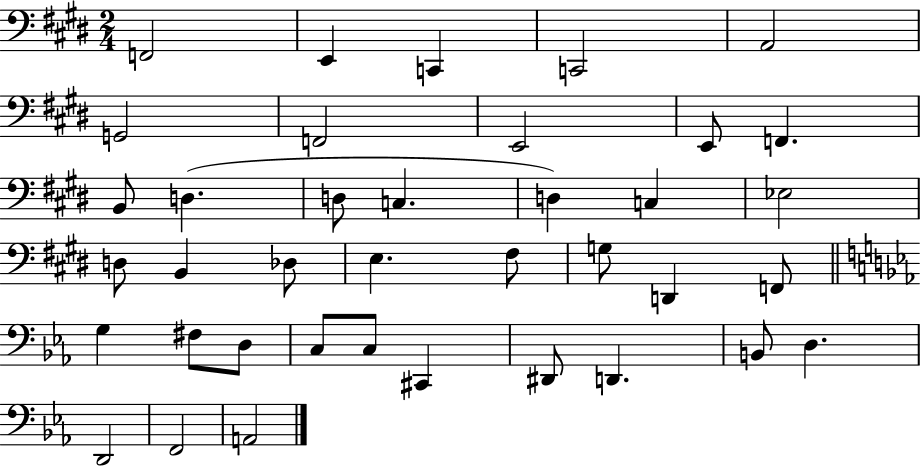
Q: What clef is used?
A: bass